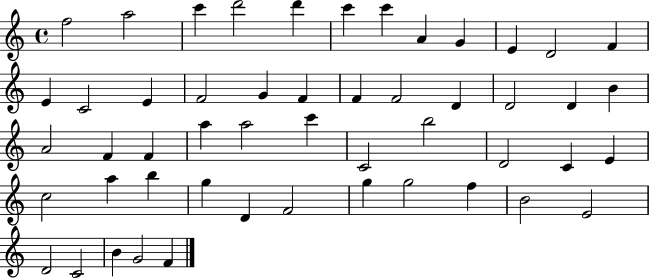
F5/h A5/h C6/q D6/h D6/q C6/q C6/q A4/q G4/q E4/q D4/h F4/q E4/q C4/h E4/q F4/h G4/q F4/q F4/q F4/h D4/q D4/h D4/q B4/q A4/h F4/q F4/q A5/q A5/h C6/q C4/h B5/h D4/h C4/q E4/q C5/h A5/q B5/q G5/q D4/q F4/h G5/q G5/h F5/q B4/h E4/h D4/h C4/h B4/q G4/h F4/q